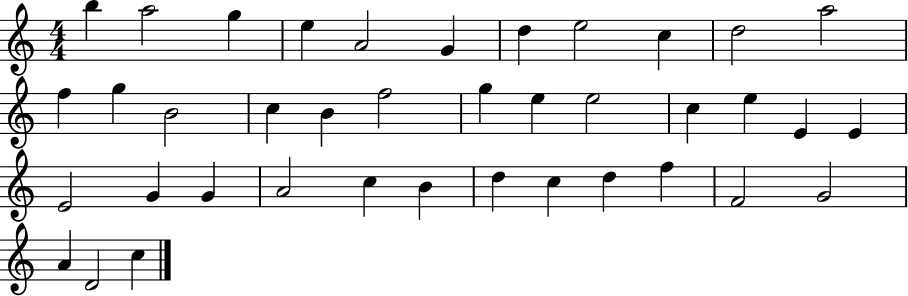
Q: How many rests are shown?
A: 0